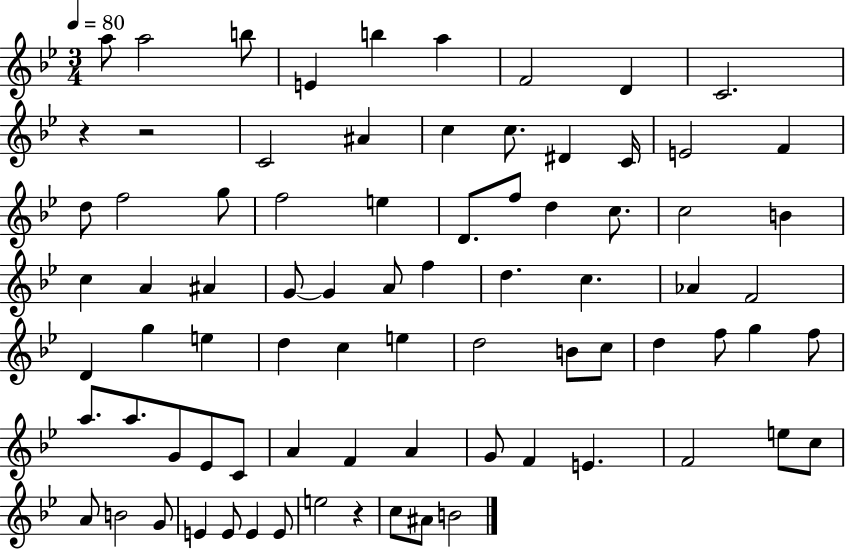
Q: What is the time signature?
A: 3/4